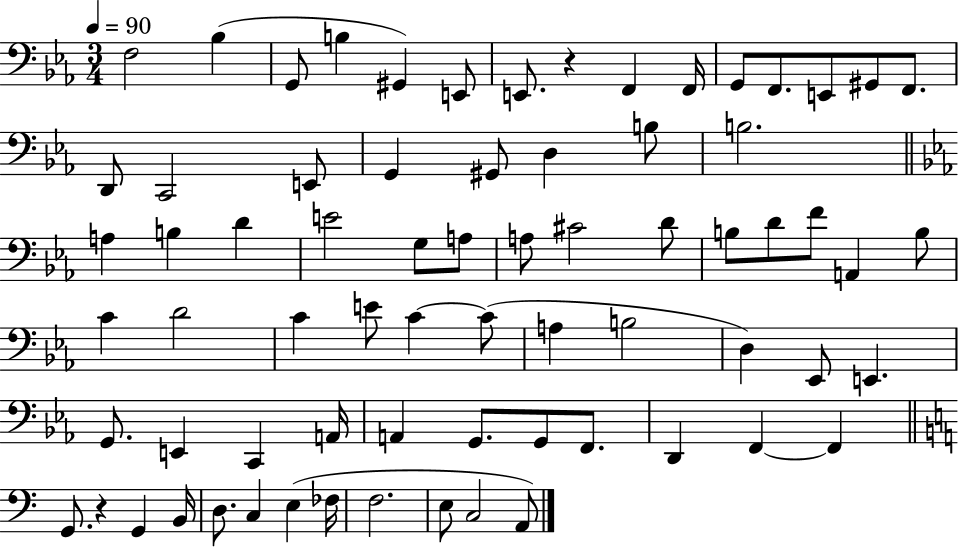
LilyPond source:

{
  \clef bass
  \numericTimeSignature
  \time 3/4
  \key ees \major
  \tempo 4 = 90
  f2 bes4( | g,8 b4 gis,4) e,8 | e,8. r4 f,4 f,16 | g,8 f,8. e,8 gis,8 f,8. | \break d,8 c,2 e,8 | g,4 gis,8 d4 b8 | b2. | \bar "||" \break \key ees \major a4 b4 d'4 | e'2 g8 a8 | a8 cis'2 d'8 | b8 d'8 f'8 a,4 b8 | \break c'4 d'2 | c'4 e'8 c'4~ c'8( | a4 b2 | d4) ees,8 e,4. | \break g,8. e,4 c,4 a,16 | a,4 g,8. g,8 f,8. | d,4 f,4~ f,4 | \bar "||" \break \key c \major g,8. r4 g,4 b,16 | d8. c4 e4( fes16 | f2. | e8 c2 a,8) | \break \bar "|."
}